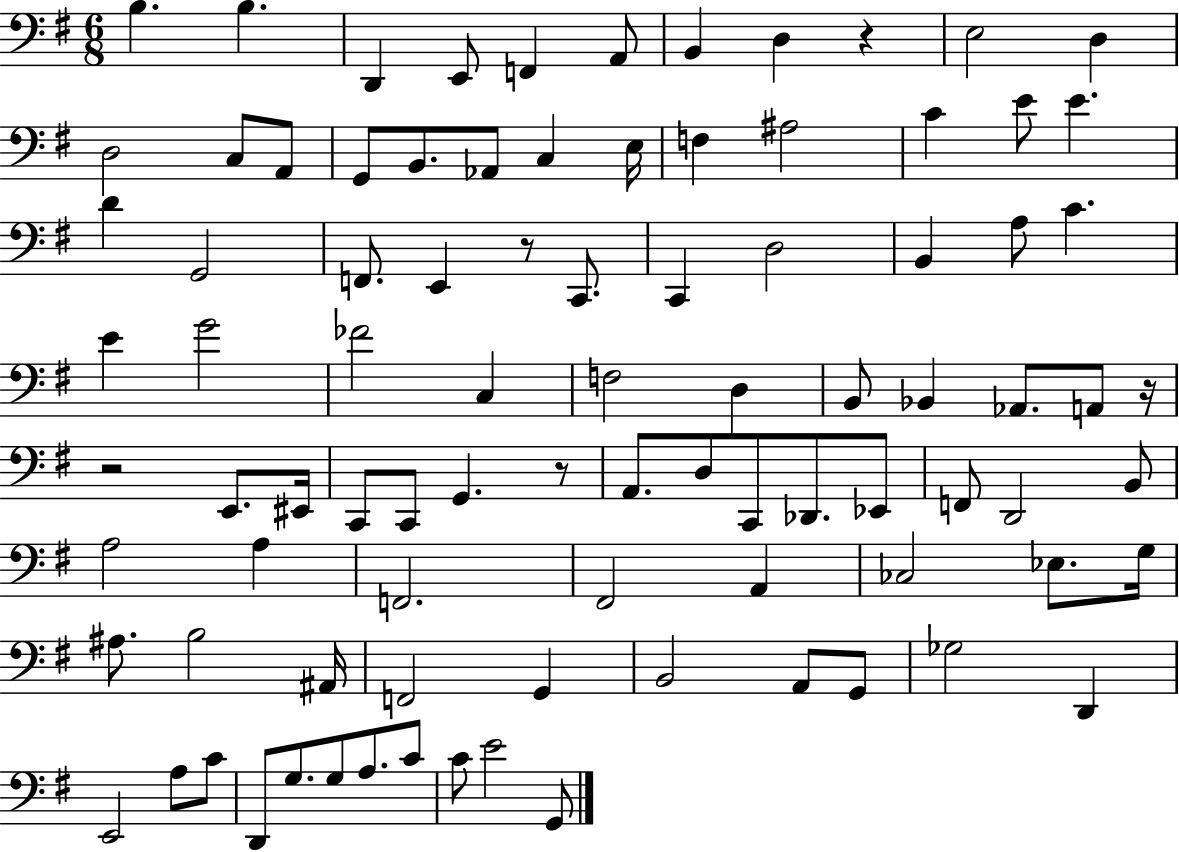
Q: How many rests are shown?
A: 5